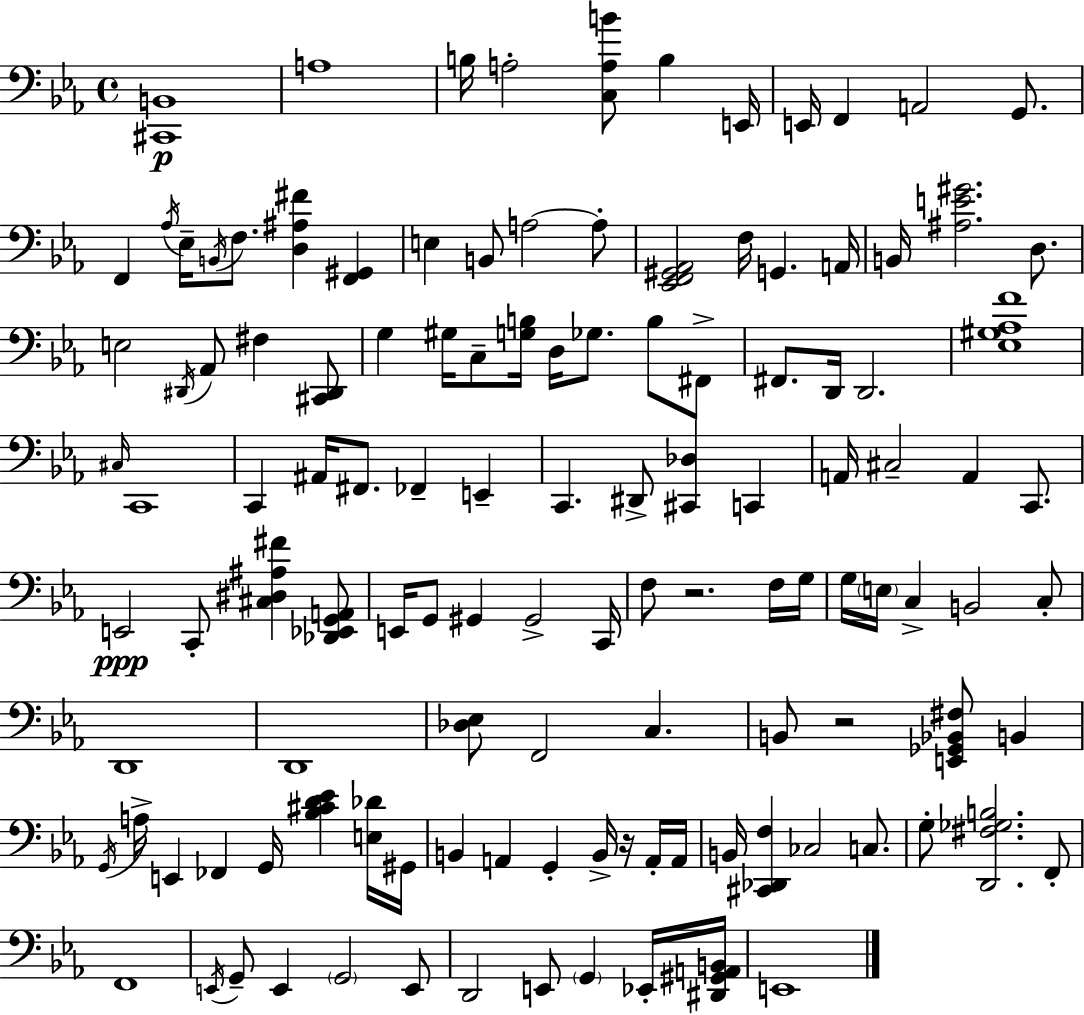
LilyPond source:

{
  \clef bass
  \time 4/4
  \defaultTimeSignature
  \key ees \major
  <cis, b,>1\p | a1 | b16 a2-. <c a b'>8 b4 e,16 | e,16 f,4 a,2 g,8. | \break f,4 \acciaccatura { aes16 } ees16-- \acciaccatura { b,16 } f8. <d ais fis'>4 <f, gis,>4 | e4 b,8 a2~ a8-. | <ees, f, gis, aes,>2 f16 g,4. a,16 | b,16 <ais e' gis'>2. d8. | \break e2 \acciaccatura { dis,16 } aes,8 fis4 <cis, dis,>8 | g4 gis16 c8-- <g b>16 d16 ges8. b8 fis,8-> | fis,8. d,16 d,2. | <ees gis aes f'>1 | \break \grace { cis16 } c,1 | c,4 ais,16 fis,8. fes,4-- e,4-- | c,4. dis,8-> <cis, des>4 c,4 | a,16 cis2-- a,4 c,8. | \break e,2\ppp c,8-. <cis dis ais fis'>4 <des, ees, g, a,>8 | e,16 g,8 gis,4 gis,2-> c,16 | f8 r2. f16 g16 | g16 \parenthesize e16 c4-> b,2 c8-. | \break d,1 | d,1 | <des ees>8 f,2 c4. | b,8 r2 <e, ges, bes, fis>8 b,4 | \break \acciaccatura { g,16 } a16-> e,4 fes,4 g,16 <bes cis' d' ees'>4 <e des'>16 gis,16 | b,4 a,4 g,4-. b,16-> r16 a,16-. a,16 | b,16 <cis, des, f>4 ces2 c8. | g8-. <d, fis ges b>2. f,8-. | \break f,1 | \acciaccatura { e,16 } g,8-- e,4 \parenthesize g,2 e,8 | d,2 e,8 \parenthesize g,4 ees,16-. <dis, gis, a, b,>16 | e,1 | \break \bar "|."
}